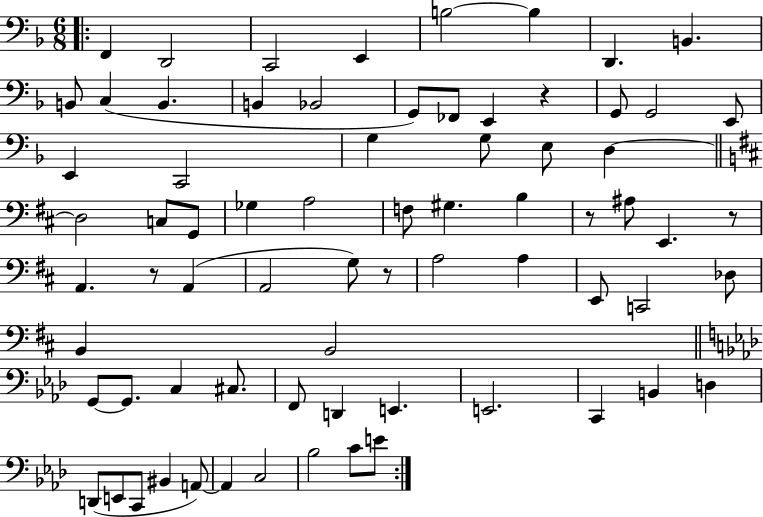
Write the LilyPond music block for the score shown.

{
  \clef bass
  \numericTimeSignature
  \time 6/8
  \key f \major
  \repeat volta 2 { \bar ".|:" f,4 d,2 | c,2 e,4 | b2~ b4 | d,4. b,4. | \break b,8 c4( b,4. | b,4 bes,2 | g,8) fes,8 e,4 r4 | g,8 g,2 e,8 | \break e,4 c,2 | g4 g8 e8 d4~ | \bar "||" \break \key d \major d2 c8 g,8 | ges4 a2 | f8 gis4. b4 | r8 ais8 e,4. r8 | \break a,4. r8 a,4( | a,2 g8) r8 | a2 a4 | e,8 c,2 des8 | \break b,4 b,2 | \bar "||" \break \key aes \major g,8~ g,8. c4 cis8. | f,8 d,4 e,4. | e,2. | c,4 b,4 d4 | \break d,8( e,8 c,8 bis,4 a,8~) | a,4 c2 | bes2 c'8 e'8 | }
}